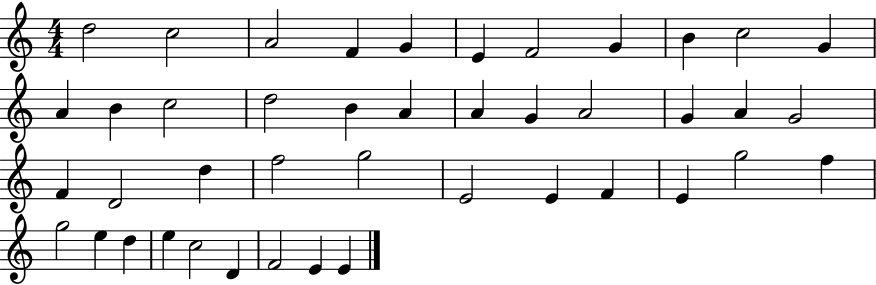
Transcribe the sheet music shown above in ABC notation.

X:1
T:
M:4/4
L:1/8
K:C
d4 c4 | A4 F2 G2 | E2 F4 G2 | B2 c4 G2 |
A2 B2 c4 | d4 B2 A2 | A2 G2 A4 | G2 A2 G4 |
F2 D4 d2 | f4 g4 | E4 E2 F2 | E2 g4 f2 |
g4 e2 d2 | e2 c4 D2 | F4 E2 E2 |]